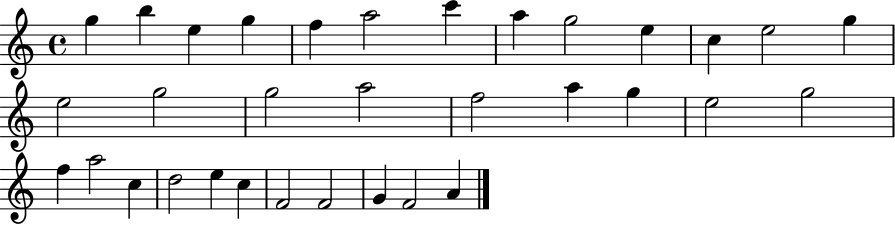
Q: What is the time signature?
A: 4/4